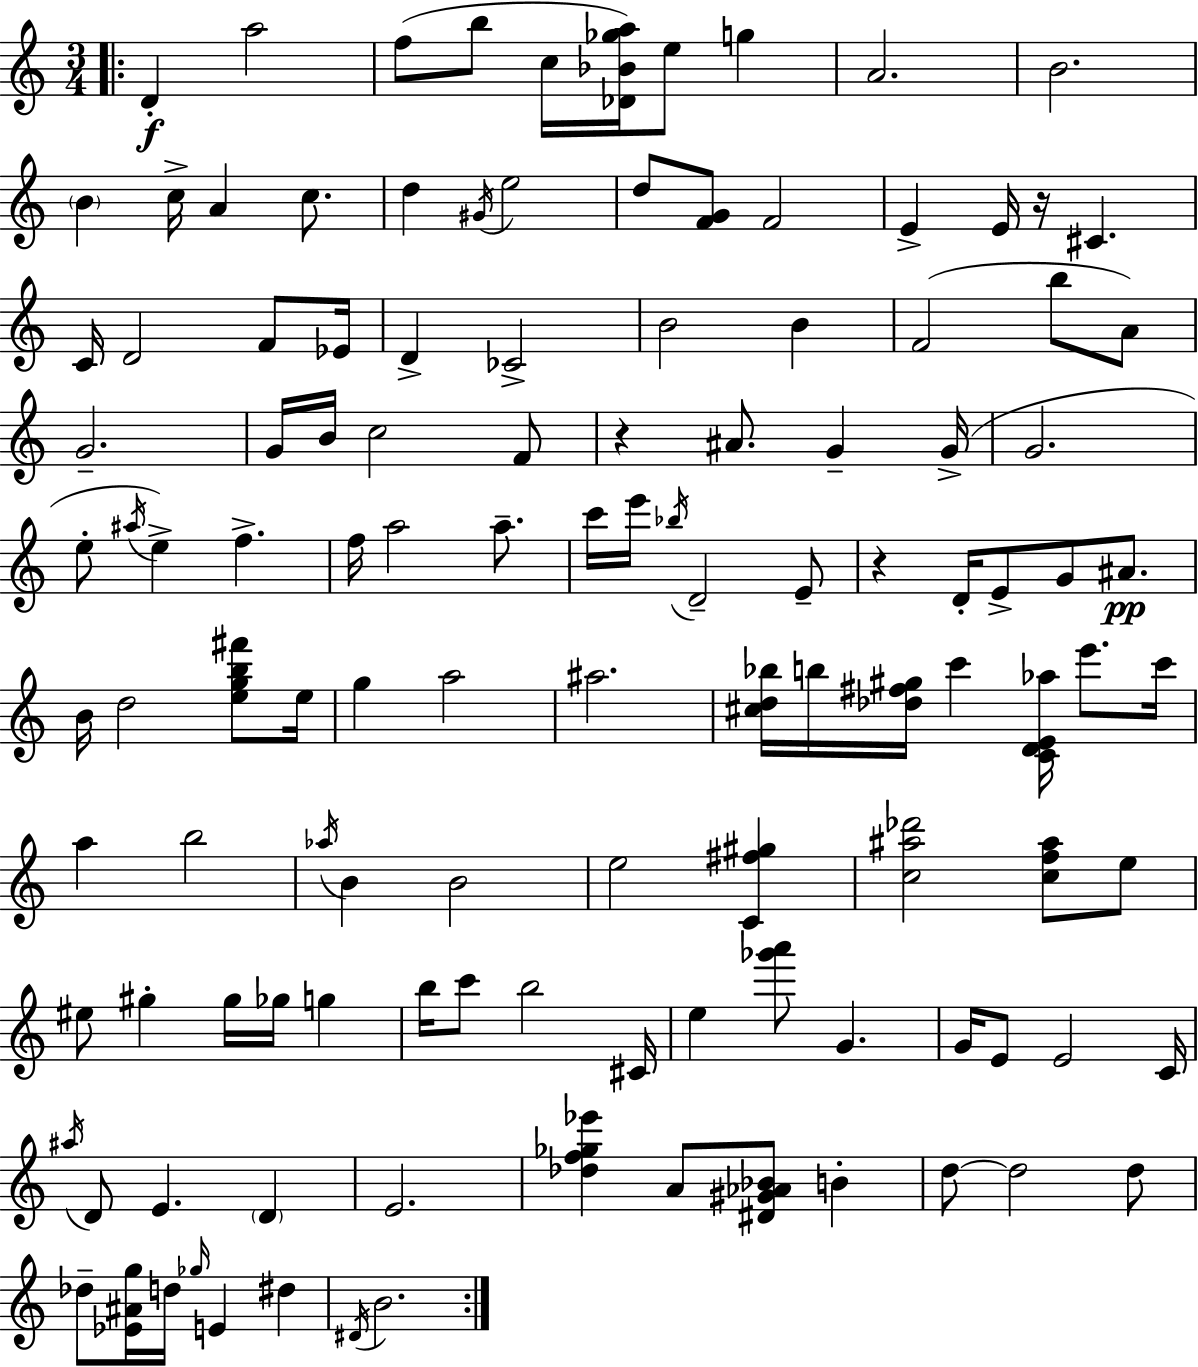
D4/q A5/h F5/e B5/e C5/s [Db4,Bb4,Gb5,A5]/s E5/e G5/q A4/h. B4/h. B4/q C5/s A4/q C5/e. D5/q {G#4/s} E5/h D5/e [F4,G4]/e F4/h E4/q E4/s R/s C#4/q. C4/s D4/h F4/e Eb4/s D4/q Cb4/h B4/h B4/q F4/h B5/e A4/e G4/h. G4/s B4/s C5/h F4/e R/q A#4/e. G4/q G4/s G4/h. E5/e {A#5/s} E5/q F5/q. F5/s A5/h A5/e. C6/s E6/s {Bb5/s} D4/h E4/e R/q D4/s E4/e G4/e A#4/e. B4/s D5/h [E5,G5,B5,F#6]/e E5/s G5/q A5/h A#5/h. [C#5,D5,Bb5]/s B5/s [Db5,F#5,G#5]/s C6/q [C4,D4,E4,Ab5]/s E6/e. C6/s A5/q B5/h {Ab5/s} B4/q B4/h E5/h [C4,F#5,G#5]/q [C5,A#5,Db6]/h [C5,F5,A#5]/e E5/e E#5/e G#5/q G#5/s Gb5/s G5/q B5/s C6/e B5/h C#4/s E5/q [Gb6,A6]/e G4/q. G4/s E4/e E4/h C4/s {A#5/s} D4/e E4/q. D4/q E4/h. [Db5,F5,Gb5,Eb6]/q A4/e [D#4,G#4,Ab4,Bb4]/e B4/q D5/e D5/h D5/e Db5/e [Eb4,A#4,G5]/s D5/s {Gb5/s} E4/q D#5/q {D#4/s} B4/h.